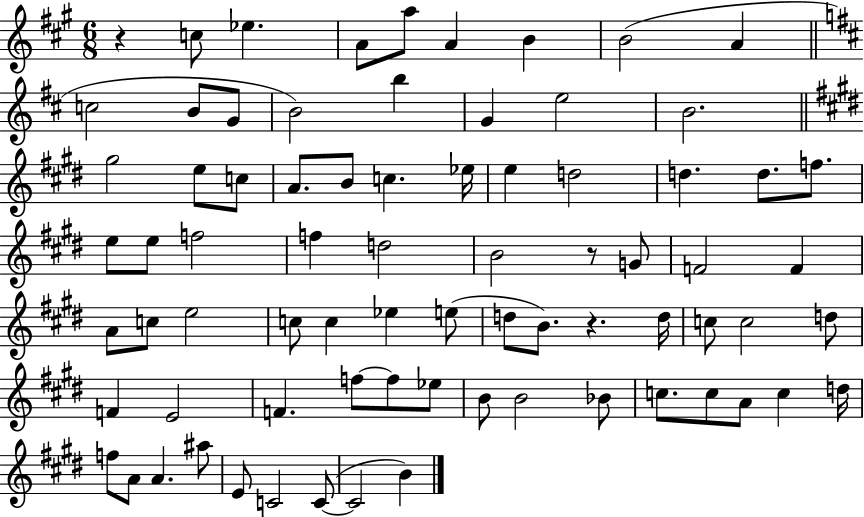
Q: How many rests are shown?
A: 3